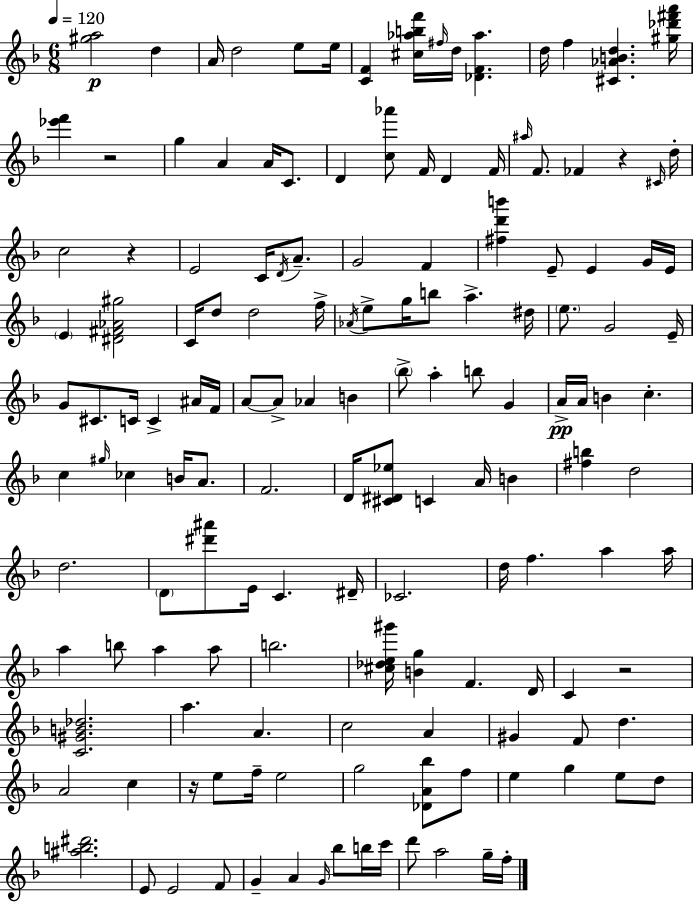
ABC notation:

X:1
T:
M:6/8
L:1/8
Q:1/4=120
K:Dm
!p![^ga]4 d2 | A/2 d4 e e/2 | [CF]2 [^c_a=bf']/2 {^f/2} d/2 [_D=F_a]3 | d/2 f2 [^C_A=Bd]3 [^g_d'^f'=a']/2 |
[_e'f']2 z4 | g2 A2 A/2 C3/2 | D2 [c_a'] F/2 D2 F/2 | {^a/2} F3/2 _F2 z2 {^C/2} .d/2 |
c4 z2 | E4 C/2 {/D/2} !tenuto!A3/2 | G4 F2 | [^fd'=b']2 !tenuto!E E2 G/2 E/2 |
E2 [^D^F_A^g]4 | C/2 d d4 !accent!f/2 | {/_A/2} !accent!e g/2 =b !accent!=a3 ^d/2 | e3/2 G4 !tenuto!E/2 |
G ^C3/2 =C/2 !accent!=C2 ^A/2 F/2 | A- !accent!A _A2 =B2 | !accent!b .a2 =b G2 | !pp!!accent!A/2 A/2 =B2 .c3 |
c2 {^g/2} _c2 =B/2 A3/2 | F6 | D/2 [^C^D_e] =C2 A/2 =B2 | [^f=b]2 d4 |
d6 | D [^d'^a'] E/2 C3 !tenuto!^D/2 | _C6 | d/2 f3 a2 a/2 |
a2 =b a2 a | =b6 | [^c_de^g']/2 [=B=g]2 F3 =D/2 | C2 z4 |
[C^G=B_d]6 | a3 A3 | c4 A2 | ^G2 F d3 |
A4 c2 | z/2 e !tenuto!f/2 e4 | g4 [_DAb] f | e2 g2 e d |
[^a=b^d']6 | E E4 F | !tenuto!G2 A2 {G/2} b =b/2 c'/2 | d' a4 !tenuto!g/2 .f/2 |]